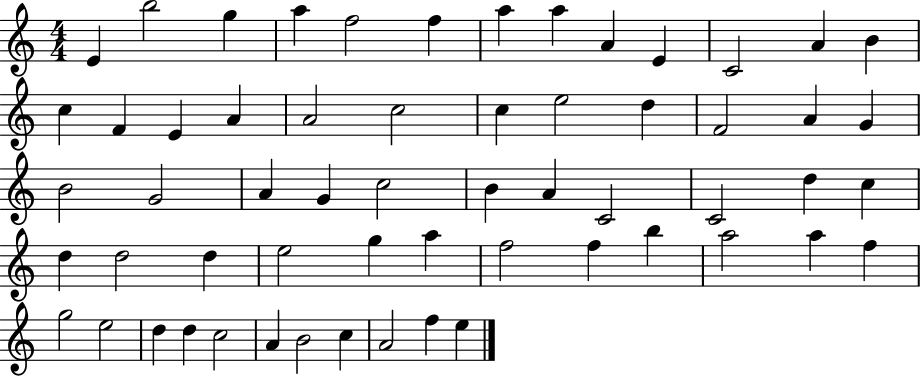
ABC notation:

X:1
T:
M:4/4
L:1/8
K:C
E2 b4 g2 | a2 f4 f2 | a2 a2 A2 E2 | C4 A2 B2 |
c2 F2 E2 A2 | A4 c4 | c2 e4 d2 | F4 A2 G2 |
B4 G4 | A2 G2 c4 | B2 A2 C4 | C4 d2 c2 |
d2 d4 d2 | e4 g2 a2 | f4 f2 b2 | a4 a2 f2 |
g4 e4 | d2 d2 c4 | A2 B4 c2 | A4 f2 e2 |]